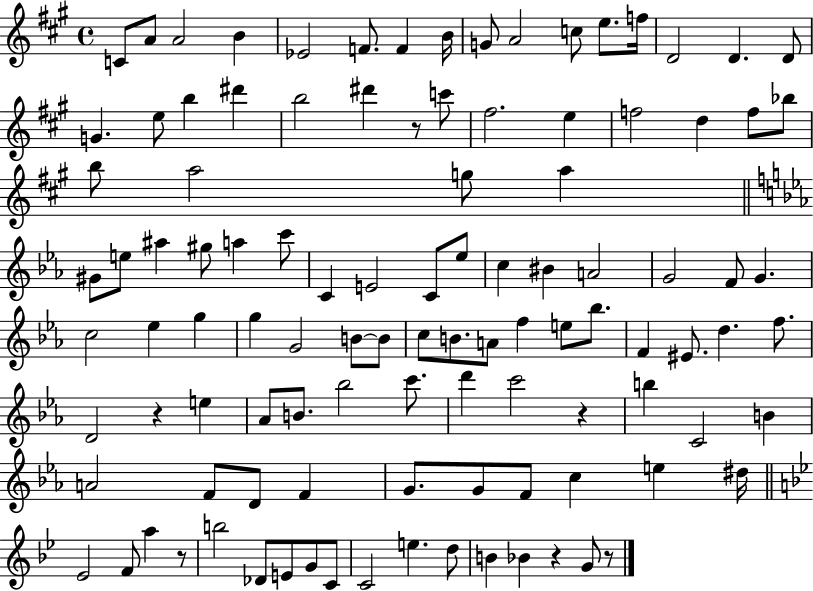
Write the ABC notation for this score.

X:1
T:
M:C
L:1/8
K:A
=C A A4 B2 | _E4 =F3/2 =F2 B/2 | =G A4 =c e3/2 =f/2 | D4 D3 D |
=G3 e b2 ^d'2 | b4 ^d'2 z =c' | f6 e2 | =f4 d2 =f _b |
b a4 =g a2 ||
K:Cm
^G =e ^a2 ^g =a2 c' | C2 =E4 C _e | c2 ^B2 =A4 | G4 F G3 |
c4 e2 g2 | g2 G4 =B- =B | c =B3/2 =A f2 =e _b3/2 | F2 ^E3/2 d3 f3/2 |
D4 z2 =e2 | A =B3/2 _b4 c'3/2 | d'2 c'4 z2 | =b2 C4 =B2 |
=A4 F D F2 | G3/2 G F c2 =e2 ^d/2 ||
K:Gm
E4 F a2 z | =b4 _D =E G C | C4 =e3 d | =B2 _B2 z2 G z |]